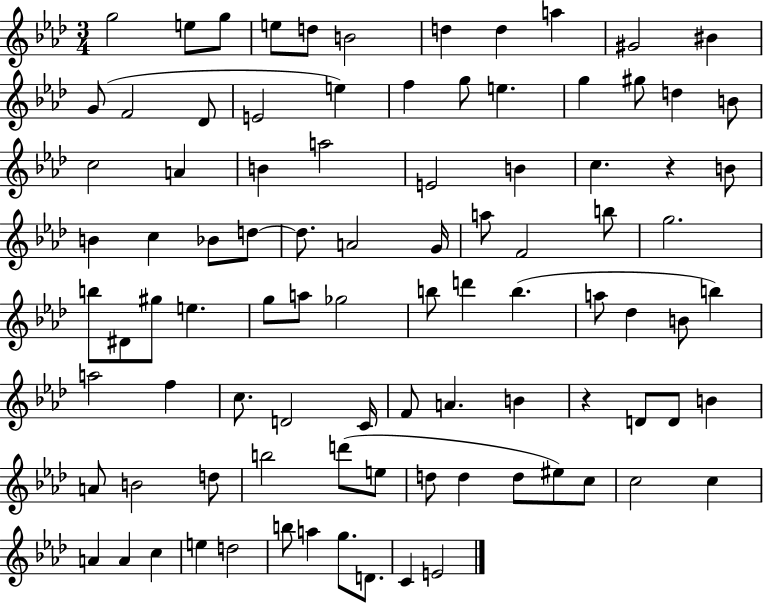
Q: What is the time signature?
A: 3/4